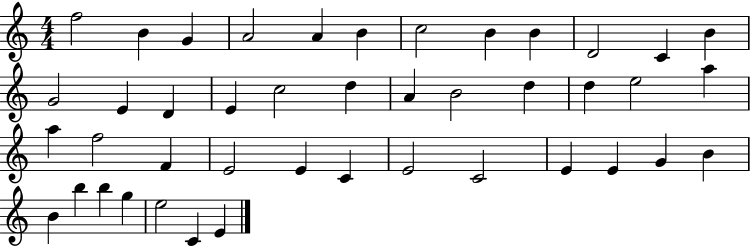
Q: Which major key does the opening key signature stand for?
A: C major